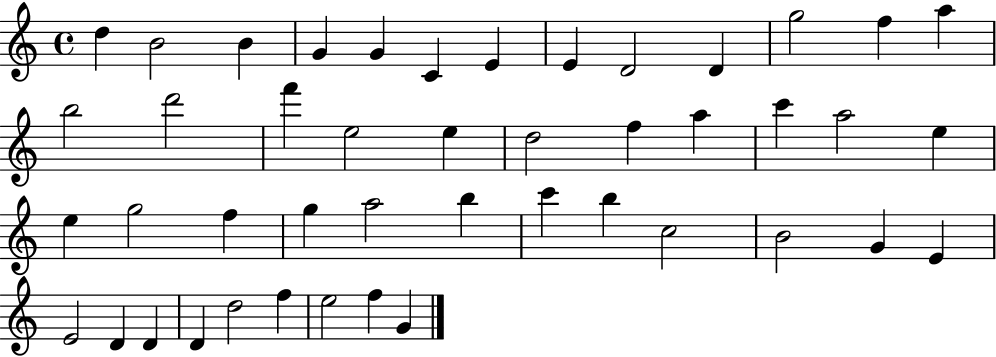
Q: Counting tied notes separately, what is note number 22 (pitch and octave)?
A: C6